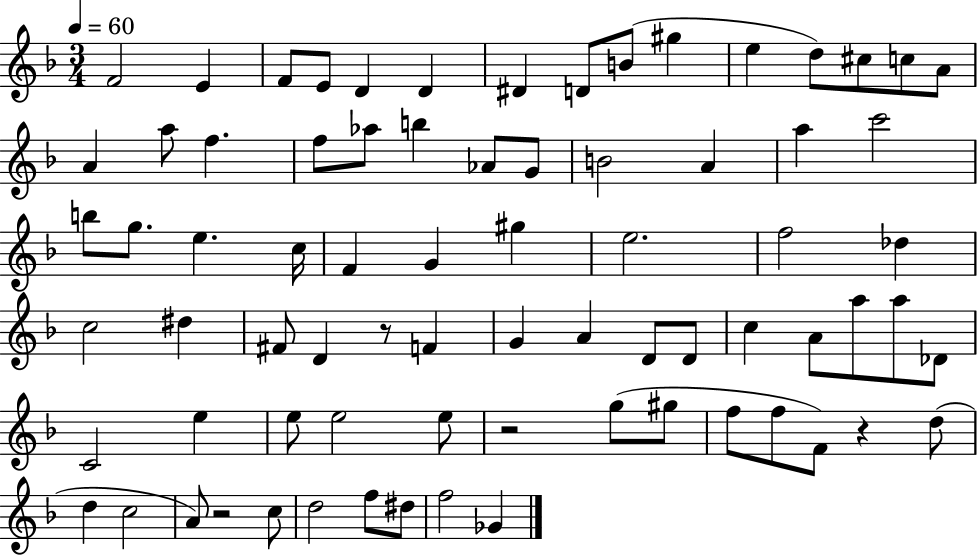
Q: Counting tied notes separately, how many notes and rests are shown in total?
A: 75